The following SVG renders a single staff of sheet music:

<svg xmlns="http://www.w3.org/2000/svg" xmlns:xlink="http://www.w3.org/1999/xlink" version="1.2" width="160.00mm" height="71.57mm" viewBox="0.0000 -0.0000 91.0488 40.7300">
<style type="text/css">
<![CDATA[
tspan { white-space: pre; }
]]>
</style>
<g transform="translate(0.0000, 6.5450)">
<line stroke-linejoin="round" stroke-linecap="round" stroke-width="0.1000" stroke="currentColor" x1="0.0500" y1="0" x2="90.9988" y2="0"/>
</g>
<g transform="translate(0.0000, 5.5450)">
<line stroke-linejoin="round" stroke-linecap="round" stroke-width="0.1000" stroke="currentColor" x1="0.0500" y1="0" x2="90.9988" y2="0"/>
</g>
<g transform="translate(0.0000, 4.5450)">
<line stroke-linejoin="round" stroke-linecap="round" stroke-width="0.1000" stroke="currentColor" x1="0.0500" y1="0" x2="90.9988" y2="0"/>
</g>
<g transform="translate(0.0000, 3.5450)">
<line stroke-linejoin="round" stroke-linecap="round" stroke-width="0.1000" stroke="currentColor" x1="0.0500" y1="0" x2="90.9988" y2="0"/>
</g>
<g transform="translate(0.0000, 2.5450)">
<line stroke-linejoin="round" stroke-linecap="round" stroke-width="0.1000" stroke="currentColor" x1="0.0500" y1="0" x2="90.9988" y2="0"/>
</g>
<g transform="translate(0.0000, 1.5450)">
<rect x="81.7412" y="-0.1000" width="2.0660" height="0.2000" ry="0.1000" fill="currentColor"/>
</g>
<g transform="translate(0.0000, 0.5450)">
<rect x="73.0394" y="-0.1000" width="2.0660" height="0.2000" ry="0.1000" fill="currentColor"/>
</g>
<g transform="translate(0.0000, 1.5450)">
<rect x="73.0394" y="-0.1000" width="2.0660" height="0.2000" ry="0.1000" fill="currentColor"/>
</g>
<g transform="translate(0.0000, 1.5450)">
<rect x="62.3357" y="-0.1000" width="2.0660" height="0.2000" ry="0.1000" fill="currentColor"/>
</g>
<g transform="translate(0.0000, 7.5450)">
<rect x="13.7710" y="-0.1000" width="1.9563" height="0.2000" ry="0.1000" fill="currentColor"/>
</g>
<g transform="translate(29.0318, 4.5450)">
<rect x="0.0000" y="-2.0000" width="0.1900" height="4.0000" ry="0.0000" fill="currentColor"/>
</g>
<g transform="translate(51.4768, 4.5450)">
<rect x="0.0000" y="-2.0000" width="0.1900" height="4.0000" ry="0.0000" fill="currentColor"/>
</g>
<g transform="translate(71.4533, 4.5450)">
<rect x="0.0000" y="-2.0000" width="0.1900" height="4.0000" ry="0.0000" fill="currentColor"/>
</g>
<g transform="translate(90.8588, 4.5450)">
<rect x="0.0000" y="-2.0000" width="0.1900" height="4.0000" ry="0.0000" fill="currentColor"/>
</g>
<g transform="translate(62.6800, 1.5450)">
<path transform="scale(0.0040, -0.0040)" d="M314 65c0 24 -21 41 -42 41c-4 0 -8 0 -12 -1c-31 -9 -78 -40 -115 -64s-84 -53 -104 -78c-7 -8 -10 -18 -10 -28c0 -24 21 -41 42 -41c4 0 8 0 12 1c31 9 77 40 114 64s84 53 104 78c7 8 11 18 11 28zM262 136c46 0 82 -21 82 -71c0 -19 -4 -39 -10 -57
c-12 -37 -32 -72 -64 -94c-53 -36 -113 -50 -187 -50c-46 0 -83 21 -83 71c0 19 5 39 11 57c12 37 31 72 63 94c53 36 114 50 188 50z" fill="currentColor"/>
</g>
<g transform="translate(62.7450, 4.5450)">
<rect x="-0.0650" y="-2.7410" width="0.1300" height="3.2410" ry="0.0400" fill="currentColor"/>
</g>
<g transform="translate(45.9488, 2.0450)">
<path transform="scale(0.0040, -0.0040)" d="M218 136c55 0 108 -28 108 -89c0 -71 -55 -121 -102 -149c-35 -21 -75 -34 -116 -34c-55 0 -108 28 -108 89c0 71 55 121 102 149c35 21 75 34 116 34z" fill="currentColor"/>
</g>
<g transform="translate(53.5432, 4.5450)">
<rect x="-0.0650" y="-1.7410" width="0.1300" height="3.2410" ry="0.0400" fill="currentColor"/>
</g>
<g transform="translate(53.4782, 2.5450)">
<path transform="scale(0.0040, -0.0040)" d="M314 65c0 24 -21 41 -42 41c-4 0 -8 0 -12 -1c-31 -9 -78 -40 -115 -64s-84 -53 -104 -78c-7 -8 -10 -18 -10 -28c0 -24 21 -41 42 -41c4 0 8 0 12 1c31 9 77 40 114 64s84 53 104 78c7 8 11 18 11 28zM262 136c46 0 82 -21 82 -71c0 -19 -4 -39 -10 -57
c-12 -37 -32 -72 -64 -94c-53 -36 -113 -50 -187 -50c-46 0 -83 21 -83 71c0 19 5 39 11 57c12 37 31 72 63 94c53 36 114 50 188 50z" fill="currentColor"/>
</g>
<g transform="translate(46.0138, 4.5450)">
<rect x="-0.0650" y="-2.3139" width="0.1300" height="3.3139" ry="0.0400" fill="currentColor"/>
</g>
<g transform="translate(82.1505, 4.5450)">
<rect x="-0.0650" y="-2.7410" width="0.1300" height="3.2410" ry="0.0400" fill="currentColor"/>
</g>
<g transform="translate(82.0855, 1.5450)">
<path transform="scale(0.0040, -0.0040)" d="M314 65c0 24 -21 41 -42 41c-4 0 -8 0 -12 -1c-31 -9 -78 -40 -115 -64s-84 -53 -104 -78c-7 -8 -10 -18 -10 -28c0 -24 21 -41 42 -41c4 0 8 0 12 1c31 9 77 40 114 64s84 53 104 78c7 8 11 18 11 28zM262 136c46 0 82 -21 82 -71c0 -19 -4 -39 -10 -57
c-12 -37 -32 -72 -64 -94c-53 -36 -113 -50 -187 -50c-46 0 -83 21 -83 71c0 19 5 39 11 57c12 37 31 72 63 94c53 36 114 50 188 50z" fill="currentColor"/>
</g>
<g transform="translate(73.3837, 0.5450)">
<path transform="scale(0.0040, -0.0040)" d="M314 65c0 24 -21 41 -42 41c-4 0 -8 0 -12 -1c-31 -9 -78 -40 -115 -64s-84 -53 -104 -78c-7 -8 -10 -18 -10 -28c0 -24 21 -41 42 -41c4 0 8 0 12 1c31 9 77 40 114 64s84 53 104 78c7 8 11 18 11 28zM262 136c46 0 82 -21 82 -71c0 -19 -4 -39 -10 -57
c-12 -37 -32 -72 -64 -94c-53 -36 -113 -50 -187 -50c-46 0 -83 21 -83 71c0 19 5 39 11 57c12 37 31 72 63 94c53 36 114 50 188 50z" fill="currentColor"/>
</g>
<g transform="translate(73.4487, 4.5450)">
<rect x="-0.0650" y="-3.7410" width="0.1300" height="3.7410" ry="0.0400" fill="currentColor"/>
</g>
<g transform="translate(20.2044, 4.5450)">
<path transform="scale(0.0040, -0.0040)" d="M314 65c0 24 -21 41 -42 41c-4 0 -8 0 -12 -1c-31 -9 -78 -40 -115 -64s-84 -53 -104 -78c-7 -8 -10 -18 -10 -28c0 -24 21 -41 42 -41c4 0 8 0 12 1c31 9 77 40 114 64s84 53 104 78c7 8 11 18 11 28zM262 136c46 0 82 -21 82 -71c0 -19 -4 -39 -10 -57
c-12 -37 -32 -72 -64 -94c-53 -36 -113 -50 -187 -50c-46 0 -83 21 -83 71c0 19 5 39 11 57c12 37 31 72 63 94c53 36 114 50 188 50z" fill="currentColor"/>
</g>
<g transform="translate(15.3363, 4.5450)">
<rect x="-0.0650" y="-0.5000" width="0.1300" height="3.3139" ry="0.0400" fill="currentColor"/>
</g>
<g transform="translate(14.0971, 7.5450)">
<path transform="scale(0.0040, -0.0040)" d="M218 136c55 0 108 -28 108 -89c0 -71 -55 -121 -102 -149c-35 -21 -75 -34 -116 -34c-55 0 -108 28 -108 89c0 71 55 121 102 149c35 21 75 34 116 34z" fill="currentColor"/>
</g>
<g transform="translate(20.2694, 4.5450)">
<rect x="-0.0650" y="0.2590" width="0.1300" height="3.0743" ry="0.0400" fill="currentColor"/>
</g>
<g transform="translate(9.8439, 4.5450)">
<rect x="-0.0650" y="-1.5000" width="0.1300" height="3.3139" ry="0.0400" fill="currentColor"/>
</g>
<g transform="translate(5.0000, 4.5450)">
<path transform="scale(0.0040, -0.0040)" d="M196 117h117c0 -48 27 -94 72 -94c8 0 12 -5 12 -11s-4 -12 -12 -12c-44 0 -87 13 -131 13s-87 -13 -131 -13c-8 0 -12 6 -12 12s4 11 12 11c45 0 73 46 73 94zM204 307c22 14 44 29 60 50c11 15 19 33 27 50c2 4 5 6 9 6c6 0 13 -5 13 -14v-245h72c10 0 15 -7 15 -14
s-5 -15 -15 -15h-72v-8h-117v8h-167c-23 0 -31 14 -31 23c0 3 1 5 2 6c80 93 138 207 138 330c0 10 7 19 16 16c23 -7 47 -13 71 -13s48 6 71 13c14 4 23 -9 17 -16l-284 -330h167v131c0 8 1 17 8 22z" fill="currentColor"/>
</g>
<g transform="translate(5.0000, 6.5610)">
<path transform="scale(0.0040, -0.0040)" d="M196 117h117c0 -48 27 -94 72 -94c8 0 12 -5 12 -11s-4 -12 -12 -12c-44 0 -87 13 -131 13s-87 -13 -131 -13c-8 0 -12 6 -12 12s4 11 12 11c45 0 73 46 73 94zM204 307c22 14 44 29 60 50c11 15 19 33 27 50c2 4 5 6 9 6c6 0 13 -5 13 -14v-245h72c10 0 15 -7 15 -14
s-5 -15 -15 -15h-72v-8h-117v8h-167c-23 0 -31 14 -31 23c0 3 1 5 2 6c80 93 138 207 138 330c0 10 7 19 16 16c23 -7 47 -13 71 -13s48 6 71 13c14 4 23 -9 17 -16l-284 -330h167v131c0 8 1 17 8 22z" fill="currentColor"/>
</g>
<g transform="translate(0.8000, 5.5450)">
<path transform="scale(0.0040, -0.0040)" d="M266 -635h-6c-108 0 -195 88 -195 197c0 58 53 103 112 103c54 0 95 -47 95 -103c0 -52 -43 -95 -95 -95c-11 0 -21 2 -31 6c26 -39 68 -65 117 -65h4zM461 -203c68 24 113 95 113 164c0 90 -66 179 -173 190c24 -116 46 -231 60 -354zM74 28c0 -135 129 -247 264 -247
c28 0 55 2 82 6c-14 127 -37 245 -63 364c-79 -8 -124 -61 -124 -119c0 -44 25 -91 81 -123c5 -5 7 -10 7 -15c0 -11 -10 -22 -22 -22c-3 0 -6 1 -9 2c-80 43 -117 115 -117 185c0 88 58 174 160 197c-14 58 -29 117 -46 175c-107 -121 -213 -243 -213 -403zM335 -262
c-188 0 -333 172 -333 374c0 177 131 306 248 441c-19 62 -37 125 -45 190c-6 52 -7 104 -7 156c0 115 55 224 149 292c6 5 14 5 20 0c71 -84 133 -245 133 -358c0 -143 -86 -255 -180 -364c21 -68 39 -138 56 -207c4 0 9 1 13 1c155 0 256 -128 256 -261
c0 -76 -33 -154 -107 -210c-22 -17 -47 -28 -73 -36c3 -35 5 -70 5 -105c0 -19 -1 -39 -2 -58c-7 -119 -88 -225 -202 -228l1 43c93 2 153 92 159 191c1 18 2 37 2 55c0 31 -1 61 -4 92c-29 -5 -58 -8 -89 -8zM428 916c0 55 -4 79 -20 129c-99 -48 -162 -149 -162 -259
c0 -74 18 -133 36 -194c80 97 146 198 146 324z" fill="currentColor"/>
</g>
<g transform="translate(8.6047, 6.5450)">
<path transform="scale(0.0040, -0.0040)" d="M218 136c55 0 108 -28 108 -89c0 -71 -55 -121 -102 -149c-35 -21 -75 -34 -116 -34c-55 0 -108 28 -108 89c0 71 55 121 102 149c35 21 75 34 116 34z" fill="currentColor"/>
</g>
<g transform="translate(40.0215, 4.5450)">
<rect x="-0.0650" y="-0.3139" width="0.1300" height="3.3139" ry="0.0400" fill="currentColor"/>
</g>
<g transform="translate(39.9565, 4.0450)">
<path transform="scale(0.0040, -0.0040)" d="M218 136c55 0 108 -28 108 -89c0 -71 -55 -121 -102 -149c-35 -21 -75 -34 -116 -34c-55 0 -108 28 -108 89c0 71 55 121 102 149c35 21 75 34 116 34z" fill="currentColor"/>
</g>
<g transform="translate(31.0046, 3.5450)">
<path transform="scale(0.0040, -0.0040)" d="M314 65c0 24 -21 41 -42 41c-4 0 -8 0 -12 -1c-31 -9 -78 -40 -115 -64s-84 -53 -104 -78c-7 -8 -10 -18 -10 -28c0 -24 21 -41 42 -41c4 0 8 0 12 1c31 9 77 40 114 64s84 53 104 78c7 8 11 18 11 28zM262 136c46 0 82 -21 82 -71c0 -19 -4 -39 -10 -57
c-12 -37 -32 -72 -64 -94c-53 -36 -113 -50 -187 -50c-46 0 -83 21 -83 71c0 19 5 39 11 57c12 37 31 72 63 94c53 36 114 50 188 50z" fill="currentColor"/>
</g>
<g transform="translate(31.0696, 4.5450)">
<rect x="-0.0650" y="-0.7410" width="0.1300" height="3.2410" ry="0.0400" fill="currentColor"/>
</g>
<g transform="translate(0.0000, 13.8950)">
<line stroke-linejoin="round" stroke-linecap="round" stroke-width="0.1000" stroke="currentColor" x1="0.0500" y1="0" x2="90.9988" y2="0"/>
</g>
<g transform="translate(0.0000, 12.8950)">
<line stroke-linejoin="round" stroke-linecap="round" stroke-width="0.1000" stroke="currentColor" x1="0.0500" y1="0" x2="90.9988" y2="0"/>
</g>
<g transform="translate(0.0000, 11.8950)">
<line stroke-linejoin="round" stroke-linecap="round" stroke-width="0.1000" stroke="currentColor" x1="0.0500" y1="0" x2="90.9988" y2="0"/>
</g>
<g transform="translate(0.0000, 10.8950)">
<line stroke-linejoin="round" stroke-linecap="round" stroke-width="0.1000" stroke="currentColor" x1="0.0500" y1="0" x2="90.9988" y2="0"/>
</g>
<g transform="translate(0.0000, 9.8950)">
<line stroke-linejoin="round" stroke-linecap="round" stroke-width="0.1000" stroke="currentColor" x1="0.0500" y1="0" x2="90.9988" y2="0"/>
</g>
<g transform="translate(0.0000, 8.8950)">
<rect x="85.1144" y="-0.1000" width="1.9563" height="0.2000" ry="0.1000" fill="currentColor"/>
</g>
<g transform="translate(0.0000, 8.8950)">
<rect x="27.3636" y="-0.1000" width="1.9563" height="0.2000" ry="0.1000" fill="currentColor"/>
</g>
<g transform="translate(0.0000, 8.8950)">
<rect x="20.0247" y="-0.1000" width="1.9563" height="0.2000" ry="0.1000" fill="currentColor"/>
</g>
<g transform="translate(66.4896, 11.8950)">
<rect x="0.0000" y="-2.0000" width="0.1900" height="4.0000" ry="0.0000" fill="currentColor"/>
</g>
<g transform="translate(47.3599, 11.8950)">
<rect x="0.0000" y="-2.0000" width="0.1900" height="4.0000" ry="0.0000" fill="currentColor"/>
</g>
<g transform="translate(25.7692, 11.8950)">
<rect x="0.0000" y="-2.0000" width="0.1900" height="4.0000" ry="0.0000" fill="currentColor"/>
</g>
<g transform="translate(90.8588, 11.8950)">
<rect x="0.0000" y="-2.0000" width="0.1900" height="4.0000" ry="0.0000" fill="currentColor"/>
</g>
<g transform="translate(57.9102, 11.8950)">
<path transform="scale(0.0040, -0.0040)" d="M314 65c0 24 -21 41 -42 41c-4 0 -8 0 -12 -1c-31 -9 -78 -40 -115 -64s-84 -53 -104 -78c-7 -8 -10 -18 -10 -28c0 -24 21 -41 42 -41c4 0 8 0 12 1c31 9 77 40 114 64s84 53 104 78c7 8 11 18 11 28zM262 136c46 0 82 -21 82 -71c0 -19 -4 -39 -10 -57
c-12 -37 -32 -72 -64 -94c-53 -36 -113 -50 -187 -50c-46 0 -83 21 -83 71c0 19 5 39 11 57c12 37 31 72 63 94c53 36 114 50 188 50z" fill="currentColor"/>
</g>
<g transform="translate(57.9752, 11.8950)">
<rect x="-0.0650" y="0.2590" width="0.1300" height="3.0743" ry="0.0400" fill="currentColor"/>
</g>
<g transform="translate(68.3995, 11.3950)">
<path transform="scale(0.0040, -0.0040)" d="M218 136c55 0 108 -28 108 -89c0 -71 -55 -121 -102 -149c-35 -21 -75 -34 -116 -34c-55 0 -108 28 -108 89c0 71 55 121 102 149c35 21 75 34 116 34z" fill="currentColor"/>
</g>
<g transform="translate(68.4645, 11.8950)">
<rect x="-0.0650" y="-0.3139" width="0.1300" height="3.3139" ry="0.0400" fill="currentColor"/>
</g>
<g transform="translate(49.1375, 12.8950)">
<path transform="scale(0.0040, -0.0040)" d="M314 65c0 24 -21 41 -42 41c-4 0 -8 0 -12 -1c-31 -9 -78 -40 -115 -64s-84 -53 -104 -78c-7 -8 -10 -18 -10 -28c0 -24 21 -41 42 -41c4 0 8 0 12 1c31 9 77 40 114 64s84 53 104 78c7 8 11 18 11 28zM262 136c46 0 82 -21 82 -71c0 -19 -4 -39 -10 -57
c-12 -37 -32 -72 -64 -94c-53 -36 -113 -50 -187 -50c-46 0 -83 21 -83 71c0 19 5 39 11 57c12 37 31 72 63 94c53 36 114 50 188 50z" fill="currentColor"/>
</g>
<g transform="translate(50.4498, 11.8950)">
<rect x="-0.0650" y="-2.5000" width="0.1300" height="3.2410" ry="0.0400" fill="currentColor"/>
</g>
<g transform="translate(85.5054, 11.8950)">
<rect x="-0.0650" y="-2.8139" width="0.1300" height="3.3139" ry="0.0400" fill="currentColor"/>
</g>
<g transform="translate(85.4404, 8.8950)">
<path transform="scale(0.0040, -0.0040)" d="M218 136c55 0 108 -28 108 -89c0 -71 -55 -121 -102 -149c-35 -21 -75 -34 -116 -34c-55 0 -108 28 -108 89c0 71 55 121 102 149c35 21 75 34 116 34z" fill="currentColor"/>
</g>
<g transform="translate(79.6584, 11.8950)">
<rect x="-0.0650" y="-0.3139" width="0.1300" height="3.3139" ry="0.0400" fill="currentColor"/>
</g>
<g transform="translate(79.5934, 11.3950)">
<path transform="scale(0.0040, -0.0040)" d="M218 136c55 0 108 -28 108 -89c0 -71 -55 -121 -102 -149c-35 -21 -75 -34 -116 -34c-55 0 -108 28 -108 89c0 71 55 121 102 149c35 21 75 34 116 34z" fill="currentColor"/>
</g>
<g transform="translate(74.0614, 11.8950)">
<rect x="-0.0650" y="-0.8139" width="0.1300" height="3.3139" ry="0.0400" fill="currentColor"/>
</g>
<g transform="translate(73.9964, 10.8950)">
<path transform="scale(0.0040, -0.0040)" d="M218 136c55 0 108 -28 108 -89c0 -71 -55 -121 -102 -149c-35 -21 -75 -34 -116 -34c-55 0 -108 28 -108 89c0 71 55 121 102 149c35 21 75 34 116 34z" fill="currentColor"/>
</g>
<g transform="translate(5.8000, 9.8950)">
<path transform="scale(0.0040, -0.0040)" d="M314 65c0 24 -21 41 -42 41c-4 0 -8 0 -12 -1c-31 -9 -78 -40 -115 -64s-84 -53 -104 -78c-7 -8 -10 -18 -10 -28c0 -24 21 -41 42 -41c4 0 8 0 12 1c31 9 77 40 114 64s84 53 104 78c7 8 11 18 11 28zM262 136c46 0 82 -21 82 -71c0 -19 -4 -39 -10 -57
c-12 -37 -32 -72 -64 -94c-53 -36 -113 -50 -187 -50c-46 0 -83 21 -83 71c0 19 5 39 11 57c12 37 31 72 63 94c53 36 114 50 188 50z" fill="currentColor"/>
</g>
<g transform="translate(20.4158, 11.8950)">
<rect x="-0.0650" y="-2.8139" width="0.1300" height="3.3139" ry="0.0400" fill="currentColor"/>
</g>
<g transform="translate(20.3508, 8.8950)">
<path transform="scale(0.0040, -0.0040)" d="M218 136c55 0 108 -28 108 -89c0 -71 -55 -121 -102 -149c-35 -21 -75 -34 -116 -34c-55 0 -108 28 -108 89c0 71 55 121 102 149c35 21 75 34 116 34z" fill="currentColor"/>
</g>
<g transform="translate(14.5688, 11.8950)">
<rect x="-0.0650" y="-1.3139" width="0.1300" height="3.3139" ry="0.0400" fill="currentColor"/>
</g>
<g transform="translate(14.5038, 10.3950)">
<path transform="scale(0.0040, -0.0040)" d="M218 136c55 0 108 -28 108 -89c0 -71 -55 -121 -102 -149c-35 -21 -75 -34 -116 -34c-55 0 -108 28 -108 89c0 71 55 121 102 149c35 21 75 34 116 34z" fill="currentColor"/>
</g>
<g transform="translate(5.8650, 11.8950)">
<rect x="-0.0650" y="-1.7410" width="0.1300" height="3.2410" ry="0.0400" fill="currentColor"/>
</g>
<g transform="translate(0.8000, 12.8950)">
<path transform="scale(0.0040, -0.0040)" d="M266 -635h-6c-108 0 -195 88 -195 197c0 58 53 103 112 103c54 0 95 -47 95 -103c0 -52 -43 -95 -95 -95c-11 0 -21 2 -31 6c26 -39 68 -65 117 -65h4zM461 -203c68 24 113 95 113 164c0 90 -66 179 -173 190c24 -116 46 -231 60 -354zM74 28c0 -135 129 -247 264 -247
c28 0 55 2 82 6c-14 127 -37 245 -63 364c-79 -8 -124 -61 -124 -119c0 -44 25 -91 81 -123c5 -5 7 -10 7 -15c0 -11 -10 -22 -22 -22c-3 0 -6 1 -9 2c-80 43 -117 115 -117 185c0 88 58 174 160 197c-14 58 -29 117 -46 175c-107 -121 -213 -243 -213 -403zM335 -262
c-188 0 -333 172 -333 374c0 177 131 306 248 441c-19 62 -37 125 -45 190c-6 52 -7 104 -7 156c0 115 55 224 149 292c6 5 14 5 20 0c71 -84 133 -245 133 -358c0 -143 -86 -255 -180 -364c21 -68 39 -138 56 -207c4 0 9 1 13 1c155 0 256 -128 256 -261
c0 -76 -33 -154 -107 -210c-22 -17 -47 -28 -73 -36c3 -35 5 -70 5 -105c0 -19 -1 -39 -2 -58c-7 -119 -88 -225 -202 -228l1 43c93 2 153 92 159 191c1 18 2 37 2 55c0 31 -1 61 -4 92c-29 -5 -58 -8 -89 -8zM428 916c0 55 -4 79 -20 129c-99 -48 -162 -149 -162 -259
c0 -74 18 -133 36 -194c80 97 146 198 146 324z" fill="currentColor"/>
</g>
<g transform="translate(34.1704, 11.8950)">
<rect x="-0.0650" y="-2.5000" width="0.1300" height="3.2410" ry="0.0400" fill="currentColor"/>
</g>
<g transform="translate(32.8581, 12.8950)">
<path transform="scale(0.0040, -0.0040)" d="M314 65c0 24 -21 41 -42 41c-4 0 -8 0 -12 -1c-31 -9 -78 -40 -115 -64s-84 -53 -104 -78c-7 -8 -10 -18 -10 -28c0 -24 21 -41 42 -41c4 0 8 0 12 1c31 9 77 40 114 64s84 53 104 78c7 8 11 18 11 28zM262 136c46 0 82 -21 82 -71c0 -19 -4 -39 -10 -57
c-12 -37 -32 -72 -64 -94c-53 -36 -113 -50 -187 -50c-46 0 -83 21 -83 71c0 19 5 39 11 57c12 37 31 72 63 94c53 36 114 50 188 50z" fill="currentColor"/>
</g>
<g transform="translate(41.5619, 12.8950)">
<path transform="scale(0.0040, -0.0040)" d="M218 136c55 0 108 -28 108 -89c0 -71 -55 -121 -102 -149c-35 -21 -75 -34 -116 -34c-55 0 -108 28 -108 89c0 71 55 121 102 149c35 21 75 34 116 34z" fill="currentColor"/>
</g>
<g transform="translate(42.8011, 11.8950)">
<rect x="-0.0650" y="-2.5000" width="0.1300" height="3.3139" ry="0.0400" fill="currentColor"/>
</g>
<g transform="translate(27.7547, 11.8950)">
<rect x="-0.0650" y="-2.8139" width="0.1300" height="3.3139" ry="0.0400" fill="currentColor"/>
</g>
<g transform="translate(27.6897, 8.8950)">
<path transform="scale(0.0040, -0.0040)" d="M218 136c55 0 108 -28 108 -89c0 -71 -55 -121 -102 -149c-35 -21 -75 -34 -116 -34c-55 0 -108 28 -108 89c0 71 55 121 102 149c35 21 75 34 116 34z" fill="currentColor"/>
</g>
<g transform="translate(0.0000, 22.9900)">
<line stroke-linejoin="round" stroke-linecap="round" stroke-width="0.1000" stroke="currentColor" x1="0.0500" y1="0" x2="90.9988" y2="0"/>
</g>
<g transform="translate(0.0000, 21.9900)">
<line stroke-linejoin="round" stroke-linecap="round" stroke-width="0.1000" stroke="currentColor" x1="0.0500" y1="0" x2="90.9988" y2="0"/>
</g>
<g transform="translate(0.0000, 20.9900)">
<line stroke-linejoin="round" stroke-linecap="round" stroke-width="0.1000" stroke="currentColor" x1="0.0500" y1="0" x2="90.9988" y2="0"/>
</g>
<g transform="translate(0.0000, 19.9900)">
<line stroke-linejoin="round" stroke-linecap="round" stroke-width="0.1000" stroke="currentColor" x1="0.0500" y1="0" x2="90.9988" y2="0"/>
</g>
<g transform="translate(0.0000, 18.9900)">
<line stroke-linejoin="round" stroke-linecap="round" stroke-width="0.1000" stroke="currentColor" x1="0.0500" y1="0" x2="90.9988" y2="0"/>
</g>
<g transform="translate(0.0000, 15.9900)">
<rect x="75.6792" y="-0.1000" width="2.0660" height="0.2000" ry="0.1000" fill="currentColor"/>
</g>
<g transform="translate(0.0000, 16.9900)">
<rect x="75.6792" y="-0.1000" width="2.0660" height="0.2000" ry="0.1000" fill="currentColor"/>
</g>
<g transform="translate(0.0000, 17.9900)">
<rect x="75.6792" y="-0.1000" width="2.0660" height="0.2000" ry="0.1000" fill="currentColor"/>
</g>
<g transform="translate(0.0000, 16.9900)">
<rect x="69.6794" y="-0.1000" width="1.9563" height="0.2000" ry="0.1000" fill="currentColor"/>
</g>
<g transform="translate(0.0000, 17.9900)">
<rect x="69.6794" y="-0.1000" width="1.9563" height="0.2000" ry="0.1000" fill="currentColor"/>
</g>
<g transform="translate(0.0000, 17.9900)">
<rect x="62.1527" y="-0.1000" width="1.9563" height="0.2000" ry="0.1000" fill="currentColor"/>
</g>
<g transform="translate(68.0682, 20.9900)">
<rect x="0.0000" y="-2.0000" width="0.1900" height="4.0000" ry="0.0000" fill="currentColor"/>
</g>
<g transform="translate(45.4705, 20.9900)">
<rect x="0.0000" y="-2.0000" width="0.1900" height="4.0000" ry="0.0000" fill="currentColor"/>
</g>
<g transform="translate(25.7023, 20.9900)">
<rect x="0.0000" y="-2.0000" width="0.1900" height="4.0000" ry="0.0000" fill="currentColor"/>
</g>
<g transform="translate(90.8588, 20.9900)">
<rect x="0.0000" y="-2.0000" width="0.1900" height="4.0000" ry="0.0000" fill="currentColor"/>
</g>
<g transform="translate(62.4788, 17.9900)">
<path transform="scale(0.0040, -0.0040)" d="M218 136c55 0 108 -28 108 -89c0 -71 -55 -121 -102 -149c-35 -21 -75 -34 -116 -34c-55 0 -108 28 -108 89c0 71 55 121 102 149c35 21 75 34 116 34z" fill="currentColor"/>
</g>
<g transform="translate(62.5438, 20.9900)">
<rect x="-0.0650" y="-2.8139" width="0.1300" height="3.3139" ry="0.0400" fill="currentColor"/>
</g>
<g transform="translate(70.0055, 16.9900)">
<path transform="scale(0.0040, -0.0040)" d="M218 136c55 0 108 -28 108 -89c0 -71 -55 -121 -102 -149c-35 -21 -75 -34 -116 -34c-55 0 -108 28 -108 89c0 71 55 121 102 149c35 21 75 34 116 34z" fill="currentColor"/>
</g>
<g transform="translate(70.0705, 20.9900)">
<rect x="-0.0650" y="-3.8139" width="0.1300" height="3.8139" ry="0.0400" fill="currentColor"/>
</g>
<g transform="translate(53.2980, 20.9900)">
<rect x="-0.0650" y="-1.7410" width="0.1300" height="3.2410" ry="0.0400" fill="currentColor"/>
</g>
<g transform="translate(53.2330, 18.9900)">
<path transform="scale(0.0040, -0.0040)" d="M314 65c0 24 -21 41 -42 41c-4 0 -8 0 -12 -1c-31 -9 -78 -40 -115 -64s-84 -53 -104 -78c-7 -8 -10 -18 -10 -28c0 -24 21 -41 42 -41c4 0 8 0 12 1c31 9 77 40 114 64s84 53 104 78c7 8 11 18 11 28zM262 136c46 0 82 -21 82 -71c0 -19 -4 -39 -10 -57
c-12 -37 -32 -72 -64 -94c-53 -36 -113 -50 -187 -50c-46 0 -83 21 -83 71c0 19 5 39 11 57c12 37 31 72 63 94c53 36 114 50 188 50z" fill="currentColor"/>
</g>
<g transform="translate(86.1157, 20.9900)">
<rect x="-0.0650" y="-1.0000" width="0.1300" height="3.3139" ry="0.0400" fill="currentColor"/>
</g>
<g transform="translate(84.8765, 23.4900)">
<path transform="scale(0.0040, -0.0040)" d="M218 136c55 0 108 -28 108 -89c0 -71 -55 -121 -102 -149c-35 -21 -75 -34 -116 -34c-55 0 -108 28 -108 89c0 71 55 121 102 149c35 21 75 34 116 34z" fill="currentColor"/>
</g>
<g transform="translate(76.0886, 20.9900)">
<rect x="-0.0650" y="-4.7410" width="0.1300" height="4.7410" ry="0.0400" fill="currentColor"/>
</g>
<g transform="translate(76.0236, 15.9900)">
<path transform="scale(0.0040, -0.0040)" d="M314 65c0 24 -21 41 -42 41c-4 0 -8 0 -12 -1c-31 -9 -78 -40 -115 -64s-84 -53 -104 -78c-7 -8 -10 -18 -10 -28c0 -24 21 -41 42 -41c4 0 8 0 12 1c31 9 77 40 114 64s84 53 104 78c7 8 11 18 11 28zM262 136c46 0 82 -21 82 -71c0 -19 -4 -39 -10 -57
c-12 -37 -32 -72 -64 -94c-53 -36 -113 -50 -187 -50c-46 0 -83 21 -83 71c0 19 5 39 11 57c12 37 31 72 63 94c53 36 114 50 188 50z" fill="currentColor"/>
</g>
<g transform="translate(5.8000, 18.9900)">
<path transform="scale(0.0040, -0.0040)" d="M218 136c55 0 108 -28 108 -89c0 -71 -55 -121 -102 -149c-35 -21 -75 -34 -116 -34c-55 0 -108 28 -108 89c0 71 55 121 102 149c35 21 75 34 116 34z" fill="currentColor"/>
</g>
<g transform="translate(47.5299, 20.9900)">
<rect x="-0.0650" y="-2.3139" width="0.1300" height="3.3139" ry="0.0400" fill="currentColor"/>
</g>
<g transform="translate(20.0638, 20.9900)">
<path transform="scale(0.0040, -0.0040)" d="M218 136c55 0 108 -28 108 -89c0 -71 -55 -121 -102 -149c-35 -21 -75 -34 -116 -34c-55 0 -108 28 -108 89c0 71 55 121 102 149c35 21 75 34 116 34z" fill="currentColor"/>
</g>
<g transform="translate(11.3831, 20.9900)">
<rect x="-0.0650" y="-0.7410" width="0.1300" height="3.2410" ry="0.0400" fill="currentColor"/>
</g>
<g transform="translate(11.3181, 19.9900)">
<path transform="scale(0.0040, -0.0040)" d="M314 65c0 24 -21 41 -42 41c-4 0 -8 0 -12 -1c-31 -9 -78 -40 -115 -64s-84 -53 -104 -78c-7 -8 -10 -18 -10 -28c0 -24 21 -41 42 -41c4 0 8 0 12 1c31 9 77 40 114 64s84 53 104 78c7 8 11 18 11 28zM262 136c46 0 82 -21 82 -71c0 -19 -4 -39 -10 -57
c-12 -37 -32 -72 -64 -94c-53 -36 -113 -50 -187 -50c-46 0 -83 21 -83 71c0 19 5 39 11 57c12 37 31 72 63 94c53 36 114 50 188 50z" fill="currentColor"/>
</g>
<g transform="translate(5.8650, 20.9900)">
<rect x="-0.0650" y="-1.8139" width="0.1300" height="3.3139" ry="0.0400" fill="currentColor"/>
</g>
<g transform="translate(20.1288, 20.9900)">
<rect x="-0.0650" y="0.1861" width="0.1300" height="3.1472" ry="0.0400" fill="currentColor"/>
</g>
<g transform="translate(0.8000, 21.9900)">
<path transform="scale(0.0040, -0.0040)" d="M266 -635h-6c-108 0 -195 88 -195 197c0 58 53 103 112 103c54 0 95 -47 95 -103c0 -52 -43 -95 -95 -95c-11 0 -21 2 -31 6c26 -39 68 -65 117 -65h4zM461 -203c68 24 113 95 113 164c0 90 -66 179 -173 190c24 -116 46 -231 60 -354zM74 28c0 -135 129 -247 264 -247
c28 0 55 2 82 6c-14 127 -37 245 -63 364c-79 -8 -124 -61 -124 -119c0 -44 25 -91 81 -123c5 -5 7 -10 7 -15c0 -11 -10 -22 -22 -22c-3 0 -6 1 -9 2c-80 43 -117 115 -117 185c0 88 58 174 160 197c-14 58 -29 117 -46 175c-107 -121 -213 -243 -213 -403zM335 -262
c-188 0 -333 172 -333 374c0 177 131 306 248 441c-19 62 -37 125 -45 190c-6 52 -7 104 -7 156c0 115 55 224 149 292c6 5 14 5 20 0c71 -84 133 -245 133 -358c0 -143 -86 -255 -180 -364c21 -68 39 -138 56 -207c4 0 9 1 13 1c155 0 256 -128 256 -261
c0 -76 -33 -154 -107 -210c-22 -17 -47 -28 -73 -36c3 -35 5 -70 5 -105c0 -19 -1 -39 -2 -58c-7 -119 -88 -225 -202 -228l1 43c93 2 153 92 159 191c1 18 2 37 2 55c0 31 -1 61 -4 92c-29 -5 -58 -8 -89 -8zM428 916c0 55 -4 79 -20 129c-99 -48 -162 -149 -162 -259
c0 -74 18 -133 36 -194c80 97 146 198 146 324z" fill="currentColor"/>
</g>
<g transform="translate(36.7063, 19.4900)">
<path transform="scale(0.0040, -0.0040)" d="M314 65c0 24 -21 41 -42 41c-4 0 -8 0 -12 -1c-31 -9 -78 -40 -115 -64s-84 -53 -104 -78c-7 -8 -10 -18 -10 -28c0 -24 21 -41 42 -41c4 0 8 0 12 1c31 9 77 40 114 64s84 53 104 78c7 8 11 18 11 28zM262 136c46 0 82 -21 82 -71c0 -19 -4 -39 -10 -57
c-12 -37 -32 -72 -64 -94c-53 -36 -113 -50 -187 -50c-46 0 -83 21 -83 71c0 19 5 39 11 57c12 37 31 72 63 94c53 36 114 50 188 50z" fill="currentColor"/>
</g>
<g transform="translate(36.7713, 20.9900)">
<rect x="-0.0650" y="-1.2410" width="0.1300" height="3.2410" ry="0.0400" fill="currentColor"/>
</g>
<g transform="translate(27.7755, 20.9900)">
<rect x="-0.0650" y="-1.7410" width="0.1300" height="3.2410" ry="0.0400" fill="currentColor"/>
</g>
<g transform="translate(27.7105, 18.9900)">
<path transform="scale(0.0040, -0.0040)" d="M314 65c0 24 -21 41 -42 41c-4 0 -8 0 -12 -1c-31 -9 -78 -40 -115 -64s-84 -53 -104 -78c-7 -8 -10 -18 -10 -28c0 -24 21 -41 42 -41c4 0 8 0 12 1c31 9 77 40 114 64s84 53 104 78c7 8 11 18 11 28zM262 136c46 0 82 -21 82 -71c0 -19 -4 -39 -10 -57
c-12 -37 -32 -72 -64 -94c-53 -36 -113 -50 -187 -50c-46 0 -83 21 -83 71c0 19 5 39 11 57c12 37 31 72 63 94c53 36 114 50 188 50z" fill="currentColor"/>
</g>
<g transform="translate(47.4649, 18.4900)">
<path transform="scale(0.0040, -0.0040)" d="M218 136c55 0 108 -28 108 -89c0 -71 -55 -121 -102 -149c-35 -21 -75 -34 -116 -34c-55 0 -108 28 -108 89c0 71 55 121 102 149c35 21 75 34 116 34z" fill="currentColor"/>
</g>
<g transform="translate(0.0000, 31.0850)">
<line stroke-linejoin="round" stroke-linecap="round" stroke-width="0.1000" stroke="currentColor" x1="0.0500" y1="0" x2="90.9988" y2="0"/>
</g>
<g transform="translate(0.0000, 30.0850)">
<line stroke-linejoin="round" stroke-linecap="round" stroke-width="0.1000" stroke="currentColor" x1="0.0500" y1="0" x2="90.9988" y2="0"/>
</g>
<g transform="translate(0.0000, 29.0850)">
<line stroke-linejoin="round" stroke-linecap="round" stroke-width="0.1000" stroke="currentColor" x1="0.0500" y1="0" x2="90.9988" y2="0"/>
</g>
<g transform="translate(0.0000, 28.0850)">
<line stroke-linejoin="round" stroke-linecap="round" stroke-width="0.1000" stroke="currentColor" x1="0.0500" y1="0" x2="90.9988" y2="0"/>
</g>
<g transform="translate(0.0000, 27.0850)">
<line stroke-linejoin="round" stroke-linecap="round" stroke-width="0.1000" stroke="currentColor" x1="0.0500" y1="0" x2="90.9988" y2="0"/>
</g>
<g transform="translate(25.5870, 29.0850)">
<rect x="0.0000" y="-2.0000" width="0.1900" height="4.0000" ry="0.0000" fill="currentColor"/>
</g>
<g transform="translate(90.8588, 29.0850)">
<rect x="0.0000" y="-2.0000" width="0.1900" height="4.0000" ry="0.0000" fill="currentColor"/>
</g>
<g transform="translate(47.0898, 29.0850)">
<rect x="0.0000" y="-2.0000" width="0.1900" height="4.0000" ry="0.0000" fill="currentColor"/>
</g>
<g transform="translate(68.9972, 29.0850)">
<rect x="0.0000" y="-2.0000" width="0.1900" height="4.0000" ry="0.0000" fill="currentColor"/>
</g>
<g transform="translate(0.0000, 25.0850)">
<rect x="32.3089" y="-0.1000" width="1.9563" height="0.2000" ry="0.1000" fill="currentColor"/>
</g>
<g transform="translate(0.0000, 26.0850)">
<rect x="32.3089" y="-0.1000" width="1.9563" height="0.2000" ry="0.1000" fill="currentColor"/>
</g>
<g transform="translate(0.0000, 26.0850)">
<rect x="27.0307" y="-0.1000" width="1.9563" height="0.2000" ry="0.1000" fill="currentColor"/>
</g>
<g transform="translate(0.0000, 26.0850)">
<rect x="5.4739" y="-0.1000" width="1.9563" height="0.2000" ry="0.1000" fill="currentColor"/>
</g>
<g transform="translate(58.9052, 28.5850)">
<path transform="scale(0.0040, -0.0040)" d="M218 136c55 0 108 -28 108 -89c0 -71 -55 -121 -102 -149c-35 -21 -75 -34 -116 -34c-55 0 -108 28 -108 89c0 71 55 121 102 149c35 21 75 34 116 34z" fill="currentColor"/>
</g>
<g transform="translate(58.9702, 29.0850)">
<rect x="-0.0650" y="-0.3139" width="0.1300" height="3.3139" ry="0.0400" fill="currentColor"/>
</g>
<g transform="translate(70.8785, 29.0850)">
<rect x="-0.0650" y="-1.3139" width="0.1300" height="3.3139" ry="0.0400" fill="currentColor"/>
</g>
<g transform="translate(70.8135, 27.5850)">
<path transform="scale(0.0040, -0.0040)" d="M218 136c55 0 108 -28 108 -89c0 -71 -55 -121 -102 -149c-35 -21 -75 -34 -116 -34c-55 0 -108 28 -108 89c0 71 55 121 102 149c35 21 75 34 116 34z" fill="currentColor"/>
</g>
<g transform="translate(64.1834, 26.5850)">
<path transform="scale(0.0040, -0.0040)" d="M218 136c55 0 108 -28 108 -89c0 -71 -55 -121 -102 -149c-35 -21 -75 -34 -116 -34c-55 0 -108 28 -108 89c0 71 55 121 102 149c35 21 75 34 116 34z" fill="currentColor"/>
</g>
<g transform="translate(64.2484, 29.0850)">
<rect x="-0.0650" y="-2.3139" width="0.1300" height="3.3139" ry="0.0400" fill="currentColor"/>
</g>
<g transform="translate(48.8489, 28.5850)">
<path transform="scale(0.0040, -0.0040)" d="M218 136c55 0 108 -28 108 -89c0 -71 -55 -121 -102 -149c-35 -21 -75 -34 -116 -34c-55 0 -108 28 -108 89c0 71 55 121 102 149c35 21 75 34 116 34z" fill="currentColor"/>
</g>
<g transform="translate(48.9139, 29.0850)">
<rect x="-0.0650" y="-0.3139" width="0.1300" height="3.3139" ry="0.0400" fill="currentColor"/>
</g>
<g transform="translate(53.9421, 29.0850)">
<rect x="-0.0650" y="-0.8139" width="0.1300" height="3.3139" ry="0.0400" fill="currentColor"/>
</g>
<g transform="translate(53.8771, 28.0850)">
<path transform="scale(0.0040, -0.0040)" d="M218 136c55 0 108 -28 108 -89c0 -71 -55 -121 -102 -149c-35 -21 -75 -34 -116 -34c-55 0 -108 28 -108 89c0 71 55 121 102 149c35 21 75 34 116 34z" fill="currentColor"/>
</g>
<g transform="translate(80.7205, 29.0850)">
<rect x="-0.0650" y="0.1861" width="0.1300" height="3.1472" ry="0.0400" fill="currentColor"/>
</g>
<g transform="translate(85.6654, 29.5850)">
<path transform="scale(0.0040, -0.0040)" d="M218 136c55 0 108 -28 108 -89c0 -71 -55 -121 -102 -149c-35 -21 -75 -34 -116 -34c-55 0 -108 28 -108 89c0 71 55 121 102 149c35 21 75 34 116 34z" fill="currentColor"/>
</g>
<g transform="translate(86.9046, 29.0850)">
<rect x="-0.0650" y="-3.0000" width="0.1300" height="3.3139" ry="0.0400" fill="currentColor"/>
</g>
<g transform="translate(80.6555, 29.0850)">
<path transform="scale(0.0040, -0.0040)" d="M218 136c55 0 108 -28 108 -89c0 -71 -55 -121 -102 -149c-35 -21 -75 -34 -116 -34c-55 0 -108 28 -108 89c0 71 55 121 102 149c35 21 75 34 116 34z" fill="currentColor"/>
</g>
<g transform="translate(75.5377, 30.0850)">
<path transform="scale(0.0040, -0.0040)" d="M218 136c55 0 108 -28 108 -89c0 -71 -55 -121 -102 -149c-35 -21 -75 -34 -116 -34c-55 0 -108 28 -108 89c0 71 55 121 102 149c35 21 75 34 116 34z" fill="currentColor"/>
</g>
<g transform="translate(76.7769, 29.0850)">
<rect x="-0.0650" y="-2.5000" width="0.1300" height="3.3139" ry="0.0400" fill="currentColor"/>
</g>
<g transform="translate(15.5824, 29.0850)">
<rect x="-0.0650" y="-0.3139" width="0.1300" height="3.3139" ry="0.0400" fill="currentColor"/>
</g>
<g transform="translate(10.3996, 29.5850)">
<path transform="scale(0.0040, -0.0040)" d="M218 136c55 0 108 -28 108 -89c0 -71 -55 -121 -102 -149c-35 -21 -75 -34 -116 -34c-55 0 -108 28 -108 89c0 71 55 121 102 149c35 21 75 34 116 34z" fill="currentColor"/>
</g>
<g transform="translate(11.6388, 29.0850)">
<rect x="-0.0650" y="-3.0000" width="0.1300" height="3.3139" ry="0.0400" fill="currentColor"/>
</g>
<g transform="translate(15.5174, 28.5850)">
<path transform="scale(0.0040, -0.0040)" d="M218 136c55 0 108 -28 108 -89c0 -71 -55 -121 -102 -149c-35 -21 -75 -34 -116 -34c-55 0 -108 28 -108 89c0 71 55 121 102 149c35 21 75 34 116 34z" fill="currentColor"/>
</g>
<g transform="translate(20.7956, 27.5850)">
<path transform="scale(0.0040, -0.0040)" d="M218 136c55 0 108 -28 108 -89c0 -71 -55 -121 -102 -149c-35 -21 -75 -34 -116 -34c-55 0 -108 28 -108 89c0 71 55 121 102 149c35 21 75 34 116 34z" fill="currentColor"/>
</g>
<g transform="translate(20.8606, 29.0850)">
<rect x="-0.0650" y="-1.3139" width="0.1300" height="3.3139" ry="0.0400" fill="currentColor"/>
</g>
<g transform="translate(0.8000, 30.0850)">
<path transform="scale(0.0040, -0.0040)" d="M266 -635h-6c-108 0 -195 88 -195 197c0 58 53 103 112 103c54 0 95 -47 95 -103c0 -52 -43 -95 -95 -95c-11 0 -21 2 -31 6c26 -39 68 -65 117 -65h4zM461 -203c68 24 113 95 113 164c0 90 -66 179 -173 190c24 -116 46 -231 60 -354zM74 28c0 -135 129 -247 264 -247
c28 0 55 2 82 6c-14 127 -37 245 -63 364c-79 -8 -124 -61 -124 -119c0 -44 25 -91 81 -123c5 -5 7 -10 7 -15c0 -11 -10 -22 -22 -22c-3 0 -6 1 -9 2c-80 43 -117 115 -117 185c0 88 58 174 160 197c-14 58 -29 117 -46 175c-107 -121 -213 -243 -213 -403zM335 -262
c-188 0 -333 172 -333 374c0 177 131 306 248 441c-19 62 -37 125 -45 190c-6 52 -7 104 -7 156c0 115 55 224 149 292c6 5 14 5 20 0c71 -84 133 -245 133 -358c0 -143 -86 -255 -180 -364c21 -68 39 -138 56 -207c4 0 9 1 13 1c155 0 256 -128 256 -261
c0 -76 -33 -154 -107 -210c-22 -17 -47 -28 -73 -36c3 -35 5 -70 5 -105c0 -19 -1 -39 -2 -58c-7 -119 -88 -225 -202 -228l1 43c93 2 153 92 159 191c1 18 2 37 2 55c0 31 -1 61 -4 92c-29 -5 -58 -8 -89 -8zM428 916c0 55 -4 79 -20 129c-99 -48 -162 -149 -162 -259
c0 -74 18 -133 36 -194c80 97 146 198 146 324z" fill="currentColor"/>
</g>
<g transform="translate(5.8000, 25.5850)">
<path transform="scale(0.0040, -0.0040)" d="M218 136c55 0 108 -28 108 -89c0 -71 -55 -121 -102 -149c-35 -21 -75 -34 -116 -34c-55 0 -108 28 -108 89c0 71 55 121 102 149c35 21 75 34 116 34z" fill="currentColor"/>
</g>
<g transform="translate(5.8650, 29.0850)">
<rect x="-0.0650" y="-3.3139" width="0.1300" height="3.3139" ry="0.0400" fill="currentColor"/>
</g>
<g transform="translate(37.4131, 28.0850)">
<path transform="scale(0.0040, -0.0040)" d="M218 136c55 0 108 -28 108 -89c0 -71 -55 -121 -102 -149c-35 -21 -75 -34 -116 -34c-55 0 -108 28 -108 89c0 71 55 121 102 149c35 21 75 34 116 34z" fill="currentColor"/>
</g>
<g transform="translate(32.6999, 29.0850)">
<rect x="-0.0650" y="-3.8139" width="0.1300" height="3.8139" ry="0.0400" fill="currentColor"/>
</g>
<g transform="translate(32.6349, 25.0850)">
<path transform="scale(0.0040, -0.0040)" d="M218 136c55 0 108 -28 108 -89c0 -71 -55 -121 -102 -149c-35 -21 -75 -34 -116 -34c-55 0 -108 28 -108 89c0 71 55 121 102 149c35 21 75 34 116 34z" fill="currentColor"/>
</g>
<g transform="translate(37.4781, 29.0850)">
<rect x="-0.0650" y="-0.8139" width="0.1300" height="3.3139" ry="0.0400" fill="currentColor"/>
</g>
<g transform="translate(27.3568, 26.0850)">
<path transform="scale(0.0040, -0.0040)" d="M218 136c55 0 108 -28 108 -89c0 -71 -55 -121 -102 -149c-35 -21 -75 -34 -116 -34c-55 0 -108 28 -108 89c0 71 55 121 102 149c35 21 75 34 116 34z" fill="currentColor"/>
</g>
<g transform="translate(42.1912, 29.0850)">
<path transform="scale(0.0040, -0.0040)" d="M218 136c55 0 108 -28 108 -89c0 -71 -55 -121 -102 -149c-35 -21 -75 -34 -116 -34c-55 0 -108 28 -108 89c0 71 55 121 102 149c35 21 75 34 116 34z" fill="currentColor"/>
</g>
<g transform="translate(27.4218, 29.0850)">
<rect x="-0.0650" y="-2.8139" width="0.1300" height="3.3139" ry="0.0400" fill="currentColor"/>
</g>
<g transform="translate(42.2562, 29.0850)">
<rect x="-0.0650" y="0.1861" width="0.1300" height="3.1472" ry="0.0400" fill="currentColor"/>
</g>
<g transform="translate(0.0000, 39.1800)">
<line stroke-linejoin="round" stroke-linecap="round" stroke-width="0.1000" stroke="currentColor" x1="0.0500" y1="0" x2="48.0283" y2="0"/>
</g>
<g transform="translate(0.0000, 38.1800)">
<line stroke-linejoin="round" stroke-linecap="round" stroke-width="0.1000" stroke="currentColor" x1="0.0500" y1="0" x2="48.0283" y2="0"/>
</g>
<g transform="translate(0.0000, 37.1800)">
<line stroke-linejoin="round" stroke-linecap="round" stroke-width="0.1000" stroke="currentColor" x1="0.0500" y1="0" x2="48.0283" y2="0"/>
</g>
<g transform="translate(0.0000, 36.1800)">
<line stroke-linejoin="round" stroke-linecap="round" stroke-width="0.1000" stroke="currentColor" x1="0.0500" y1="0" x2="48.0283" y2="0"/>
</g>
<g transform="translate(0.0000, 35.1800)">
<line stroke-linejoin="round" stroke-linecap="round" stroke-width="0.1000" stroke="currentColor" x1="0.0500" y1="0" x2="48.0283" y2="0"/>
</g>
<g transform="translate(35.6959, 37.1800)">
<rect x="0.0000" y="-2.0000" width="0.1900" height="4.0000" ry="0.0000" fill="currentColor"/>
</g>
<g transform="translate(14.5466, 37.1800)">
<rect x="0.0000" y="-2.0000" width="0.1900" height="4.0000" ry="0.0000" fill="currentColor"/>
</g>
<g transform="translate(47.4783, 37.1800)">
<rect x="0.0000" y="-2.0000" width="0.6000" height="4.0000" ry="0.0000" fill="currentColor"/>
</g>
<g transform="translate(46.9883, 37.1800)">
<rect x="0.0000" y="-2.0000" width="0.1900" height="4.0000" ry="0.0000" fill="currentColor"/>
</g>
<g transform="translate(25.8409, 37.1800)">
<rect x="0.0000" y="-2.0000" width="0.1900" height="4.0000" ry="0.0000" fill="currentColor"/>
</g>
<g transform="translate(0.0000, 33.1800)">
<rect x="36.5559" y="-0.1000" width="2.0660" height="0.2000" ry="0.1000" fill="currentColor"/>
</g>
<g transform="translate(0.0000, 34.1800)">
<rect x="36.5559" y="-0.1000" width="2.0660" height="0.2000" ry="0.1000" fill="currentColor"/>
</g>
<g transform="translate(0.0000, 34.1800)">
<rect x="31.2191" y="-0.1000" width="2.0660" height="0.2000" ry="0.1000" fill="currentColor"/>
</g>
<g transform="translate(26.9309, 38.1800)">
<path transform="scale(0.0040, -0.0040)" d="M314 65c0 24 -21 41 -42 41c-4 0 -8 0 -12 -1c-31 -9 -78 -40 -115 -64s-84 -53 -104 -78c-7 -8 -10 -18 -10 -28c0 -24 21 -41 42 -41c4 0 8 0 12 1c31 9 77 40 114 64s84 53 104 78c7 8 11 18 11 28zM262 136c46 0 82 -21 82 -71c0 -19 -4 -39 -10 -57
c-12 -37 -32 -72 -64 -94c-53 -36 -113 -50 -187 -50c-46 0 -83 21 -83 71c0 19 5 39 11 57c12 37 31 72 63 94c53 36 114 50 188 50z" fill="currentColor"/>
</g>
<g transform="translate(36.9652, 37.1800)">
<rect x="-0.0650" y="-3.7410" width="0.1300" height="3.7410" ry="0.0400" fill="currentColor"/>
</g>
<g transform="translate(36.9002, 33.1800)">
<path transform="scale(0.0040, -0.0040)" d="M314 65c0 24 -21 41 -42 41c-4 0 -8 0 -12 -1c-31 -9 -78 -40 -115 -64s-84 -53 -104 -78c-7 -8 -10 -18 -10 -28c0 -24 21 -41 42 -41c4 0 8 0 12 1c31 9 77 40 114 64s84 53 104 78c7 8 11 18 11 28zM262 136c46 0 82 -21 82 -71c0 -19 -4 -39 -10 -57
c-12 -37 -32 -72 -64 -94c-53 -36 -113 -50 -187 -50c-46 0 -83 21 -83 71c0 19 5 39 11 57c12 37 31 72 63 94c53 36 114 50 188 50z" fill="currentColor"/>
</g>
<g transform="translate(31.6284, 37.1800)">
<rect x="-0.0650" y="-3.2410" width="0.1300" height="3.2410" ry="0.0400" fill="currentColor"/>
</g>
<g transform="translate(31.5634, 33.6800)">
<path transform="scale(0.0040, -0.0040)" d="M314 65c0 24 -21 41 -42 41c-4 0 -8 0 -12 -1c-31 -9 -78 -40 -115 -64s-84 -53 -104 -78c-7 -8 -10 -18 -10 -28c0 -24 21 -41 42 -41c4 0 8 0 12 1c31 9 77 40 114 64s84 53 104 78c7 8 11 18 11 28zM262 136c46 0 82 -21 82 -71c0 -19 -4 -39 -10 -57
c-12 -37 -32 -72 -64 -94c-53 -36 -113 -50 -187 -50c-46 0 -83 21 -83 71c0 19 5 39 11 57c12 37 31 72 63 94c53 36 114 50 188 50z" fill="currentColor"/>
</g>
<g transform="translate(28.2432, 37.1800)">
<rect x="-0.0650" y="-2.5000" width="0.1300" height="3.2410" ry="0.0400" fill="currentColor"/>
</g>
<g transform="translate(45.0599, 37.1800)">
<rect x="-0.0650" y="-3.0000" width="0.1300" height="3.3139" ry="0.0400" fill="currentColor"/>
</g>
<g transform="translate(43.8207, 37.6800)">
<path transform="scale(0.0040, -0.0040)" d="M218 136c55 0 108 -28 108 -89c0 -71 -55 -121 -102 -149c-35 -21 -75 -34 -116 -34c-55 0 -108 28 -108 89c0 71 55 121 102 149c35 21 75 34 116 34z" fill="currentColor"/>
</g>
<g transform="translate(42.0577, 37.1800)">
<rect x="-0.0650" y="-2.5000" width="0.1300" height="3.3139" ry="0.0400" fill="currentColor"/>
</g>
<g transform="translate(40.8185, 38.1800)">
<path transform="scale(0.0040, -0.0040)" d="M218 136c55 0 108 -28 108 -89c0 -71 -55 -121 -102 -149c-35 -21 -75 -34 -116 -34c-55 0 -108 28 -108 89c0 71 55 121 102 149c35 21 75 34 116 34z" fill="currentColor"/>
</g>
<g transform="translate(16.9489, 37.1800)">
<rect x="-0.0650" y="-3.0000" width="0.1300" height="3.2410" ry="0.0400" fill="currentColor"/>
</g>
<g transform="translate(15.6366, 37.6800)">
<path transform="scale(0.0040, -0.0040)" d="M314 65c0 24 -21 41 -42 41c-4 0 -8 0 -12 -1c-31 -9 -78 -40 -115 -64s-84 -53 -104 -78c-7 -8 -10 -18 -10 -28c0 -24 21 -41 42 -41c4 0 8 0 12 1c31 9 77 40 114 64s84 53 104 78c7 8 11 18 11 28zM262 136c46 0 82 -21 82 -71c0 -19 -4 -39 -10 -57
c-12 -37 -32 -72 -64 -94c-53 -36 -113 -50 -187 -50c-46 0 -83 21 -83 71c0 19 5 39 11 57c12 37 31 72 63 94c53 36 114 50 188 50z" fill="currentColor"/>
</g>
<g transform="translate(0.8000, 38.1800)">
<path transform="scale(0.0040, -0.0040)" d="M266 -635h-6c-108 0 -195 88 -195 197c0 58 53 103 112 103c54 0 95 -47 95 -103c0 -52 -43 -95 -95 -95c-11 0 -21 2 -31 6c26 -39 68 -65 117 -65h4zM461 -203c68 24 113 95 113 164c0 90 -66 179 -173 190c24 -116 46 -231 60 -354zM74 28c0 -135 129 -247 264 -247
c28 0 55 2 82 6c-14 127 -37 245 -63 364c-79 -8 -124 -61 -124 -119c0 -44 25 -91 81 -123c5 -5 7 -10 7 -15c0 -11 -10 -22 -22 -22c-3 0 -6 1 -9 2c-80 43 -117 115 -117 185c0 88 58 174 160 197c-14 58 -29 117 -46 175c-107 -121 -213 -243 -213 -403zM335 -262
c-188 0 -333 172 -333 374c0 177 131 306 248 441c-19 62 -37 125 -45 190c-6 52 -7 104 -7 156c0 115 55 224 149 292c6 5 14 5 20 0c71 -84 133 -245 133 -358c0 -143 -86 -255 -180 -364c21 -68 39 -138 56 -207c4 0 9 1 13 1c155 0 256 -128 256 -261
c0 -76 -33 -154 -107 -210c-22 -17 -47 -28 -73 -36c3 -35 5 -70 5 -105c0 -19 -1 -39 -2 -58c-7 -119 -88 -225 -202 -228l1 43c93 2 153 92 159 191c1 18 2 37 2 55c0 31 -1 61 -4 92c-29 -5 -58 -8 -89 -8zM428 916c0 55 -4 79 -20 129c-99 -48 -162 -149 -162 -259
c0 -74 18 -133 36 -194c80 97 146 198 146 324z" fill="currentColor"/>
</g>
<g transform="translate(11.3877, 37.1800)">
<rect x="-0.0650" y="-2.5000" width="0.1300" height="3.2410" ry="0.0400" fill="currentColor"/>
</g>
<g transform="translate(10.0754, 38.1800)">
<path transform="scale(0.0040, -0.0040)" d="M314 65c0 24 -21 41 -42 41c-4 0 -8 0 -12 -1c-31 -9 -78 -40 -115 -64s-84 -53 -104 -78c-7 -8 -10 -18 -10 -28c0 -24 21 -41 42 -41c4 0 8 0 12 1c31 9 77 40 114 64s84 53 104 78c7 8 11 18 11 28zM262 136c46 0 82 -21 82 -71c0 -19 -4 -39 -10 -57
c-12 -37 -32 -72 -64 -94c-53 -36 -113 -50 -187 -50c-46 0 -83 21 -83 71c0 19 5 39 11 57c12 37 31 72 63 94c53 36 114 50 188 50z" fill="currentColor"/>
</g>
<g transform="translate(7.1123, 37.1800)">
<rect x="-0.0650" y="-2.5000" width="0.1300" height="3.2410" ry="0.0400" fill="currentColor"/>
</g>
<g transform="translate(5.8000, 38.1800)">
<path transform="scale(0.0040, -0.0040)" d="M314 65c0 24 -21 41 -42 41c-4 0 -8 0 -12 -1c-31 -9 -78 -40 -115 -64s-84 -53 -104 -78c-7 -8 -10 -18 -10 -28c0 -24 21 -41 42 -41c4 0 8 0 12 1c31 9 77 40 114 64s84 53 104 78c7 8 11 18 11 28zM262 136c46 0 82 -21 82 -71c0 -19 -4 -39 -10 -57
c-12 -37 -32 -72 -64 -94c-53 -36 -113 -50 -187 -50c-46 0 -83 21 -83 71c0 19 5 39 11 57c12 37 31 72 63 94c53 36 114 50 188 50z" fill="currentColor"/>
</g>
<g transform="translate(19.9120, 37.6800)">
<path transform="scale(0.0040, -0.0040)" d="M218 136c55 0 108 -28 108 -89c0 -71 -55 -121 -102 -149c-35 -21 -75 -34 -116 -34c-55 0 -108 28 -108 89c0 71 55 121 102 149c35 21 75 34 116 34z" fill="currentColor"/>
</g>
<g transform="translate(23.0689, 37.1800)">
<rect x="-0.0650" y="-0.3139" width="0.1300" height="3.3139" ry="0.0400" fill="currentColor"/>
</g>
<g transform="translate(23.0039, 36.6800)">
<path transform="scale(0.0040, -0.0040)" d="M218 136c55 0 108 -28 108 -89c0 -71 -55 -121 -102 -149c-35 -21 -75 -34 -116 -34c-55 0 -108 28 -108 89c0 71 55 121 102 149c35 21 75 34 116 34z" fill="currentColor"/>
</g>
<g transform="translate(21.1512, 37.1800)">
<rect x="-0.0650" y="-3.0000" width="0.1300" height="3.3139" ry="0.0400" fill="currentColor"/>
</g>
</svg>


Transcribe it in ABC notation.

X:1
T:
M:4/4
L:1/8
K:C
E2 C2 B4 | d4 c2 g2 | f4 a4 | c'4 a4 |
f4 e2 a2 | a2 G4 G2 | G4 B4 | c2 d2 c2 a2 |
f2 d4 B2 | f4 e4 | g2 f4 a2 | c'2 e'4 D2 |
b2 A2 c2 e2 | a2 c'2 d2 B2 | c2 d2 c2 g2 | e2 G2 B2 A2 |
G4 G4 | A4 A2 c2 | G4 b4 | c'4 G2 A2 |]